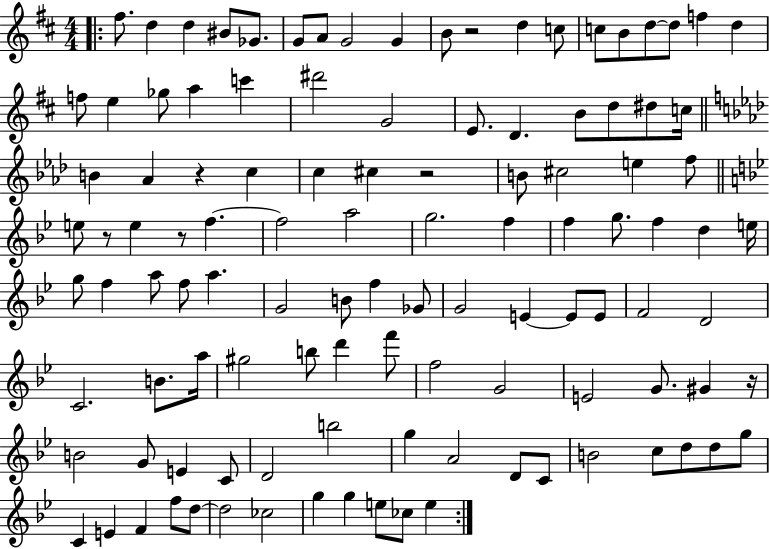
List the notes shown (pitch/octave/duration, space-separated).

F#5/e. D5/q D5/q B#4/e Gb4/e. G4/e A4/e G4/h G4/q B4/e R/h D5/q C5/e C5/e B4/e D5/e D5/e F5/q D5/q F5/e E5/q Gb5/e A5/q C6/q D#6/h G4/h E4/e. D4/q. B4/e D5/e D#5/e C5/s B4/q Ab4/q R/q C5/q C5/q C#5/q R/h B4/e C#5/h E5/q F5/e E5/e R/e E5/q R/e F5/q. F5/h A5/h G5/h. F5/q F5/q G5/e. F5/q D5/q E5/s G5/e F5/q A5/e F5/e A5/q. G4/h B4/e F5/q Gb4/e G4/h E4/q E4/e E4/e F4/h D4/h C4/h. B4/e. A5/s G#5/h B5/e D6/q F6/e F5/h G4/h E4/h G4/e. G#4/q R/s B4/h G4/e E4/q C4/e D4/h B5/h G5/q A4/h D4/e C4/e B4/h C5/e D5/e D5/e G5/e C4/q E4/q F4/q F5/e D5/e D5/h Cb5/h G5/q G5/q E5/e Cb5/e E5/q